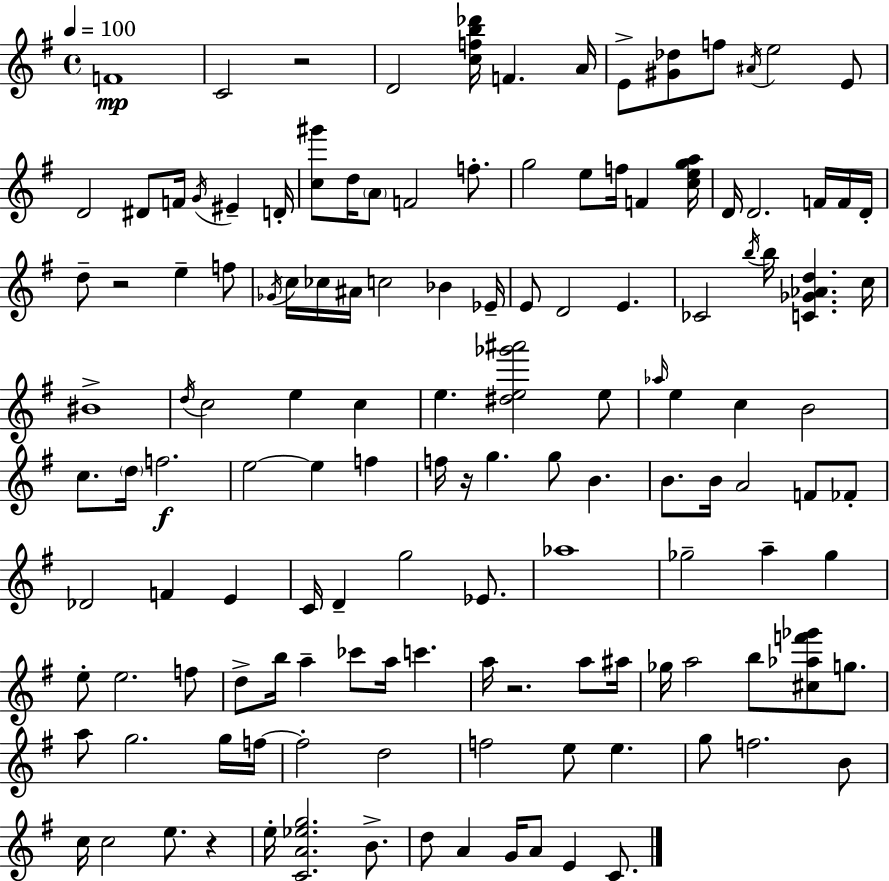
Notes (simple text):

F4/w C4/h R/h D4/h [C5,F5,B5,Db6]/s F4/q. A4/s E4/e [G#4,Db5]/e F5/e {A#4/s} E5/h E4/e D4/h D#4/e F4/s {G4/s} E#4/q D4/s [C5,G#6]/e D5/s A4/e F4/h F5/e. G5/h E5/e F5/s F4/q [C5,E5,G5,A5]/s D4/s D4/h. F4/s F4/s D4/s D5/e R/h E5/q F5/e {Gb4/s} C5/s Cb5/s A#4/s C5/h Bb4/q Eb4/s E4/e D4/h E4/q. Cb4/h {B5/s} B5/s [C4,Gb4,Ab4,D5]/q. C5/s B#4/w {D5/s} C5/h E5/q C5/q E5/q. [D#5,E5,Gb6,A#6]/h E5/e {Ab5/s} E5/q C5/q B4/h C5/e. D5/s F5/h. E5/h E5/q F5/q F5/s R/s G5/q. G5/e B4/q. B4/e. B4/s A4/h F4/e Fb4/e Db4/h F4/q E4/q C4/s D4/q G5/h Eb4/e. Ab5/w Gb5/h A5/q Gb5/q E5/e E5/h. F5/e D5/e B5/s A5/q Cb6/e A5/s C6/q. A5/s R/h. A5/e A#5/s Gb5/s A5/h B5/e [C#5,Ab5,F6,Gb6]/e G5/e. A5/e G5/h. G5/s F5/s F5/h D5/h F5/h E5/e E5/q. G5/e F5/h. B4/e C5/s C5/h E5/e. R/q E5/s [C4,A4,Eb5,G5]/h. B4/e. D5/e A4/q G4/s A4/e E4/q C4/e.